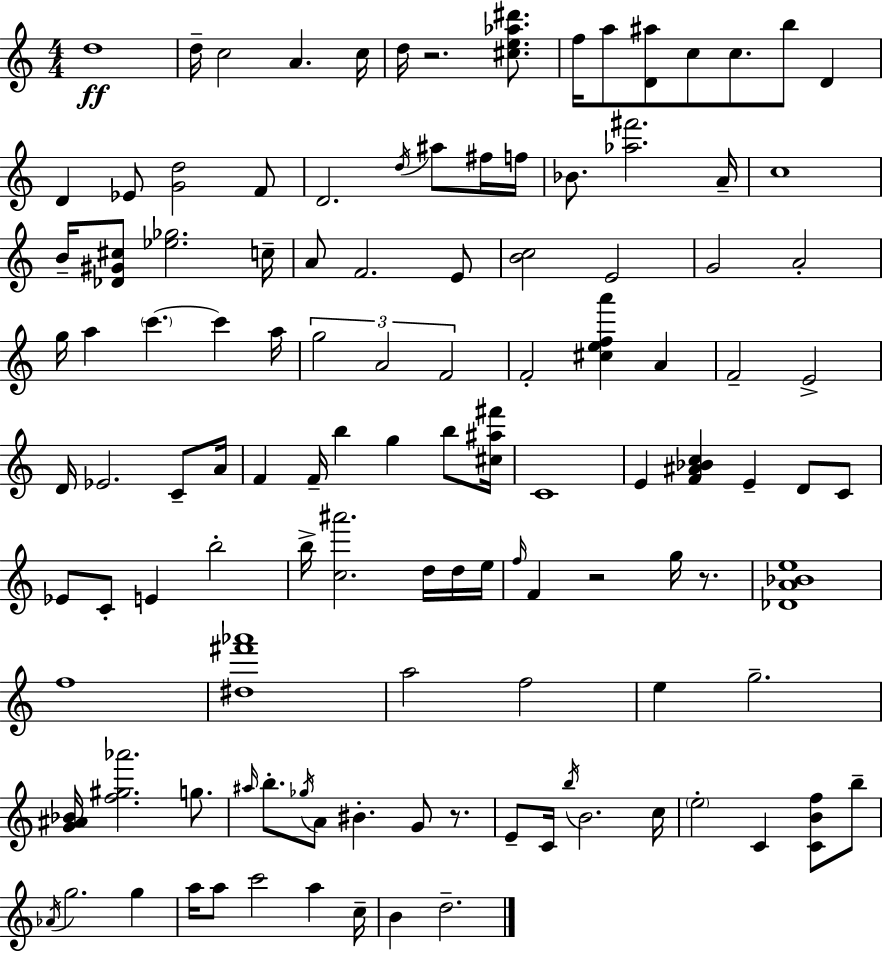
X:1
T:
M:4/4
L:1/8
K:Am
!ff!d8 | !tenuto!d/2 c4 A3 c/2 | d/2 z6 [^ce_a^d']3/2 | f/2 a [D^a] c c3/2 b D2 |
D2 _E [Gd]4 F | D6 {/d/2} ^a ^f/2 =f/2 | _B3/2 [_a^f']6 !tenuto!=A/2 | c8 |
!tenuto!B/2 [_D^G^c] [_e_g]6 !tenuto!=c/2 | A F6 E | [Bc]4 E4 | G4 .A4 |
g/2 a2 c'3- c'2 a/2 | (3g4 A4 F4 | .F4 [^cefa']2 A2 | !tenuto!F4 !accent!E4 |
D/2 _E6 !tenuto!C A/2 | F2 !tenuto!F/2 b2 g2 b [^c^a^f']/2 | C8 | E2 [F^A_Bc]2 !tenuto!E2 D C |
_E .C =E2 .b4 | !accent!b/2 [c^a']6 d/2 d/2 e/2 | {f/2} F2 z4 g/2 z3/2 | [_DA_Be]8 |
f8 | [^d^f'_a']8 | a4 f4 | e2 !tenuto!g6 |
[G^A_B]/2 [f^g_a']6 =g3/2 | {^a/2} .b3/2 {/_g/2} =A .^B3 =G z3/2 | !tenuto!E C/2 {/b/2} B6 c/2 | .e4 C2 [CBf] !tenuto!b |
{/_A/2} g6 g2 | a/2 a c'4 a2 !tenuto!c/2 | B2 !tenuto!d6 |]